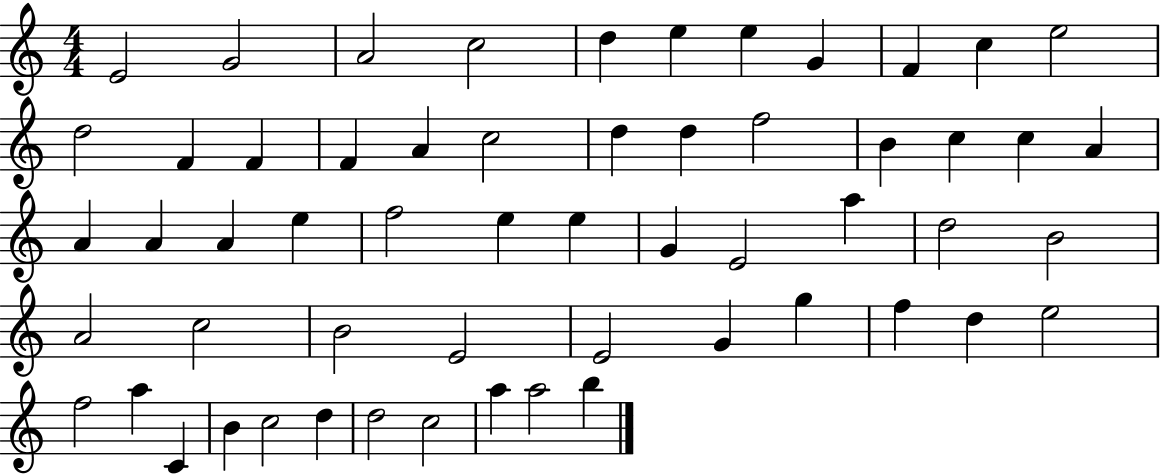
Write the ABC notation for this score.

X:1
T:
M:4/4
L:1/8
K:C
E4 G4 | A4 c4 | d2 e2 e2 G2 | F2 c2 e4 |
d4 F2 F2 | F2 A2 c4 | d2 d2 f4 | B2 c2 c2 A2 |
A2 A2 A2 e2 | f4 e2 e2 | G2 E4 a2 | d4 B4 |
A4 c4 | B4 E4 | E4 G2 g2 | f2 d2 e4 |
f4 a2 C2 | B2 c4 d2 | d4 c4 | a2 a4 b2 |]